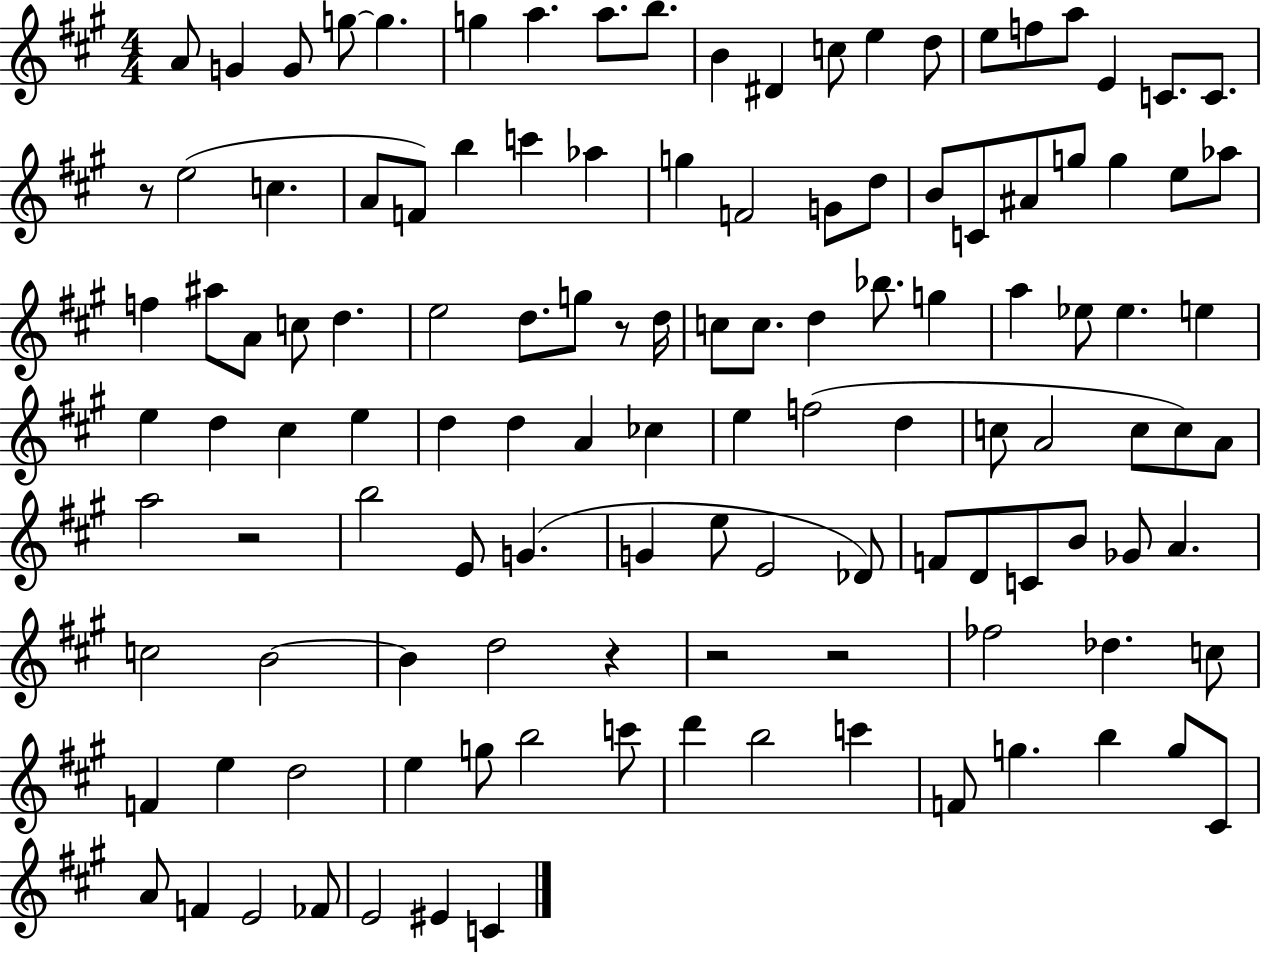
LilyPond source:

{
  \clef treble
  \numericTimeSignature
  \time 4/4
  \key a \major
  a'8 g'4 g'8 g''8~ g''4. | g''4 a''4. a''8. b''8. | b'4 dis'4 c''8 e''4 d''8 | e''8 f''8 a''8 e'4 c'8. c'8. | \break r8 e''2( c''4. | a'8 f'8) b''4 c'''4 aes''4 | g''4 f'2 g'8 d''8 | b'8 c'8 ais'8 g''8 g''4 e''8 aes''8 | \break f''4 ais''8 a'8 c''8 d''4. | e''2 d''8. g''8 r8 d''16 | c''8 c''8. d''4 bes''8. g''4 | a''4 ees''8 ees''4. e''4 | \break e''4 d''4 cis''4 e''4 | d''4 d''4 a'4 ces''4 | e''4 f''2( d''4 | c''8 a'2 c''8 c''8) a'8 | \break a''2 r2 | b''2 e'8 g'4.( | g'4 e''8 e'2 des'8) | f'8 d'8 c'8 b'8 ges'8 a'4. | \break c''2 b'2~ | b'4 d''2 r4 | r2 r2 | fes''2 des''4. c''8 | \break f'4 e''4 d''2 | e''4 g''8 b''2 c'''8 | d'''4 b''2 c'''4 | f'8 g''4. b''4 g''8 cis'8 | \break a'8 f'4 e'2 fes'8 | e'2 eis'4 c'4 | \bar "|."
}